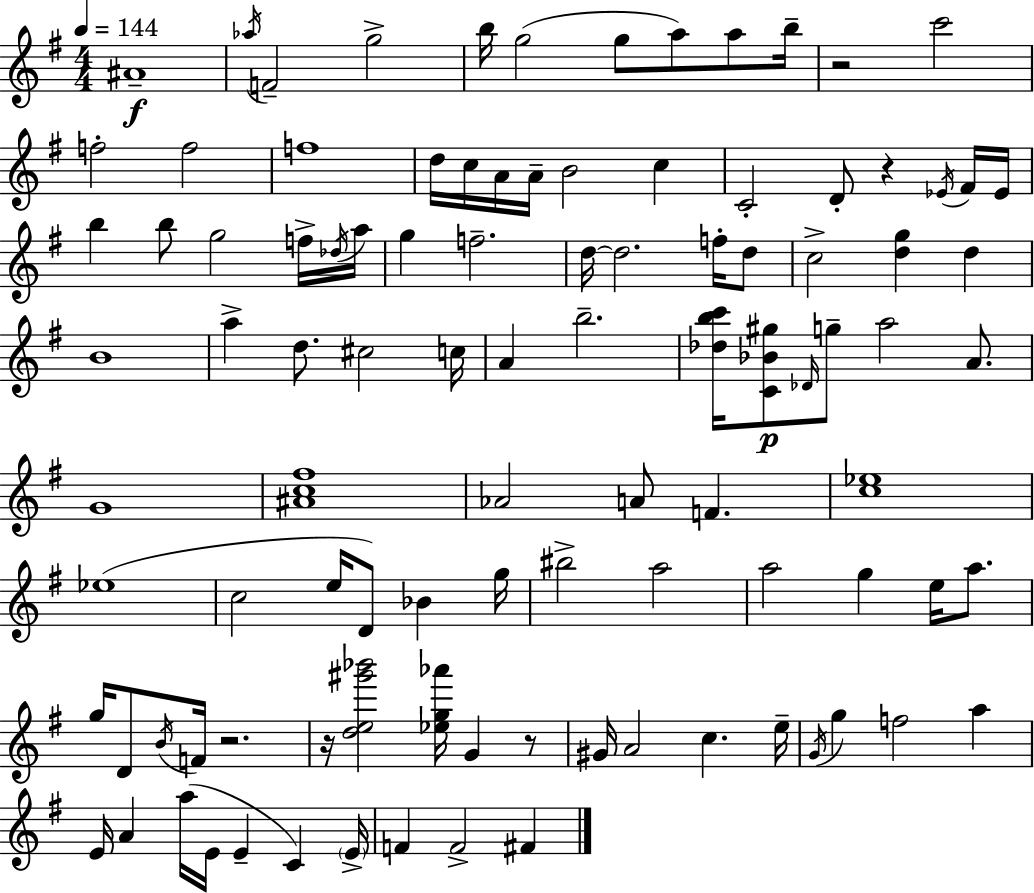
A#4/w {Ab5/s} F4/h G5/h B5/s G5/h G5/e A5/e A5/e B5/s R/h C6/h F5/h F5/h F5/w D5/s C5/s A4/s A4/s B4/h C5/q C4/h D4/e R/q {Eb4/s} F#4/s Eb4/s B5/q B5/e G5/h F5/s {Db5/s} A5/s G5/q F5/h. D5/s D5/h. F5/s D5/e C5/h [D5,G5]/q D5/q B4/w A5/q D5/e. C#5/h C5/s A4/q B5/h. [Db5,B5,C6]/s [C4,Bb4,G#5]/e {Db4/s} G5/e A5/h A4/e. G4/w [A#4,C5,F#5]/w Ab4/h A4/e F4/q. [C5,Eb5]/w Eb5/w C5/h E5/s D4/e Bb4/q G5/s B#5/h A5/h A5/h G5/q E5/s A5/e. G5/s D4/e {B4/s} F4/s R/h. R/s [D5,E5,G#6,Bb6]/h [Eb5,G5,Ab6]/s G4/q R/e G#4/s A4/h C5/q. E5/s {G4/s} G5/q F5/h A5/q E4/s A4/q A5/s E4/s E4/q C4/q E4/s F4/q F4/h F#4/q